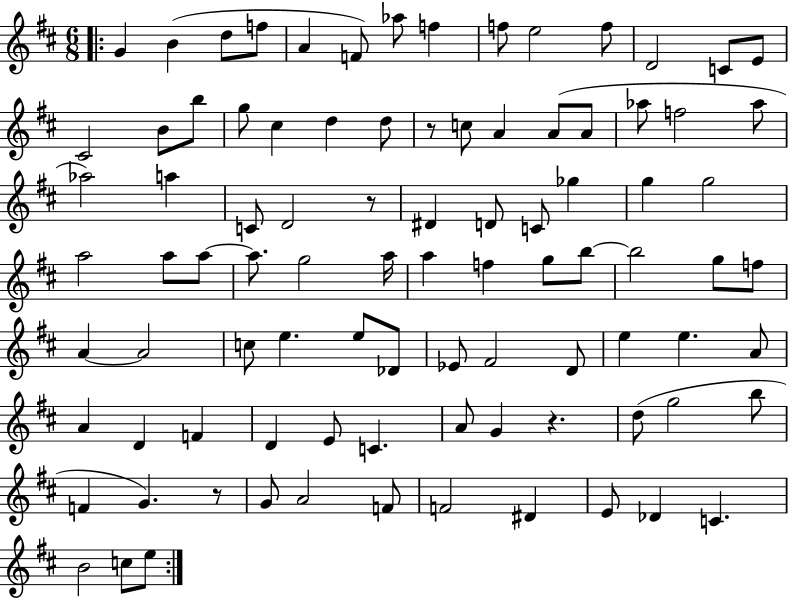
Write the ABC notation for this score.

X:1
T:
M:6/8
L:1/8
K:D
|: G2 (B2 d =f | A2 =F) _a =f2 | =f e4 =f | D4 =C E |
C4 B b | g c2 d2 d | z =c A2 (A A | _a =f4 _a |
_a4) =a2 | =C D4 z | ^D2 =D =C _g2 | g2 g4 |
a4 a a- | a3/2 g4 a/2 | a2 =f2 g b- | b4 g =f |
A2- A4 | =c e3 e _D | _E F4 D | e2 e3 A |
A2 D2 =F2 | D2 E =C3 | A G2 z3 | (d g4 b |
=F2 G3) z | G A4 =F | =F4 ^D2 | E _D2 =C3 |
B4 =c e :|